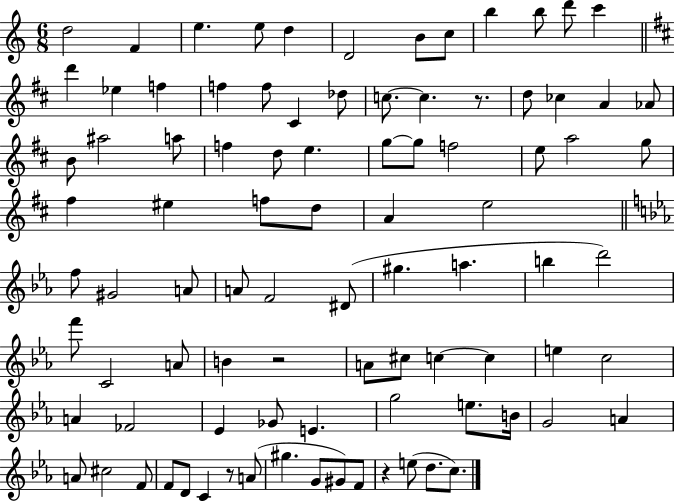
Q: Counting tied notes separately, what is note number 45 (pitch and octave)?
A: G#4